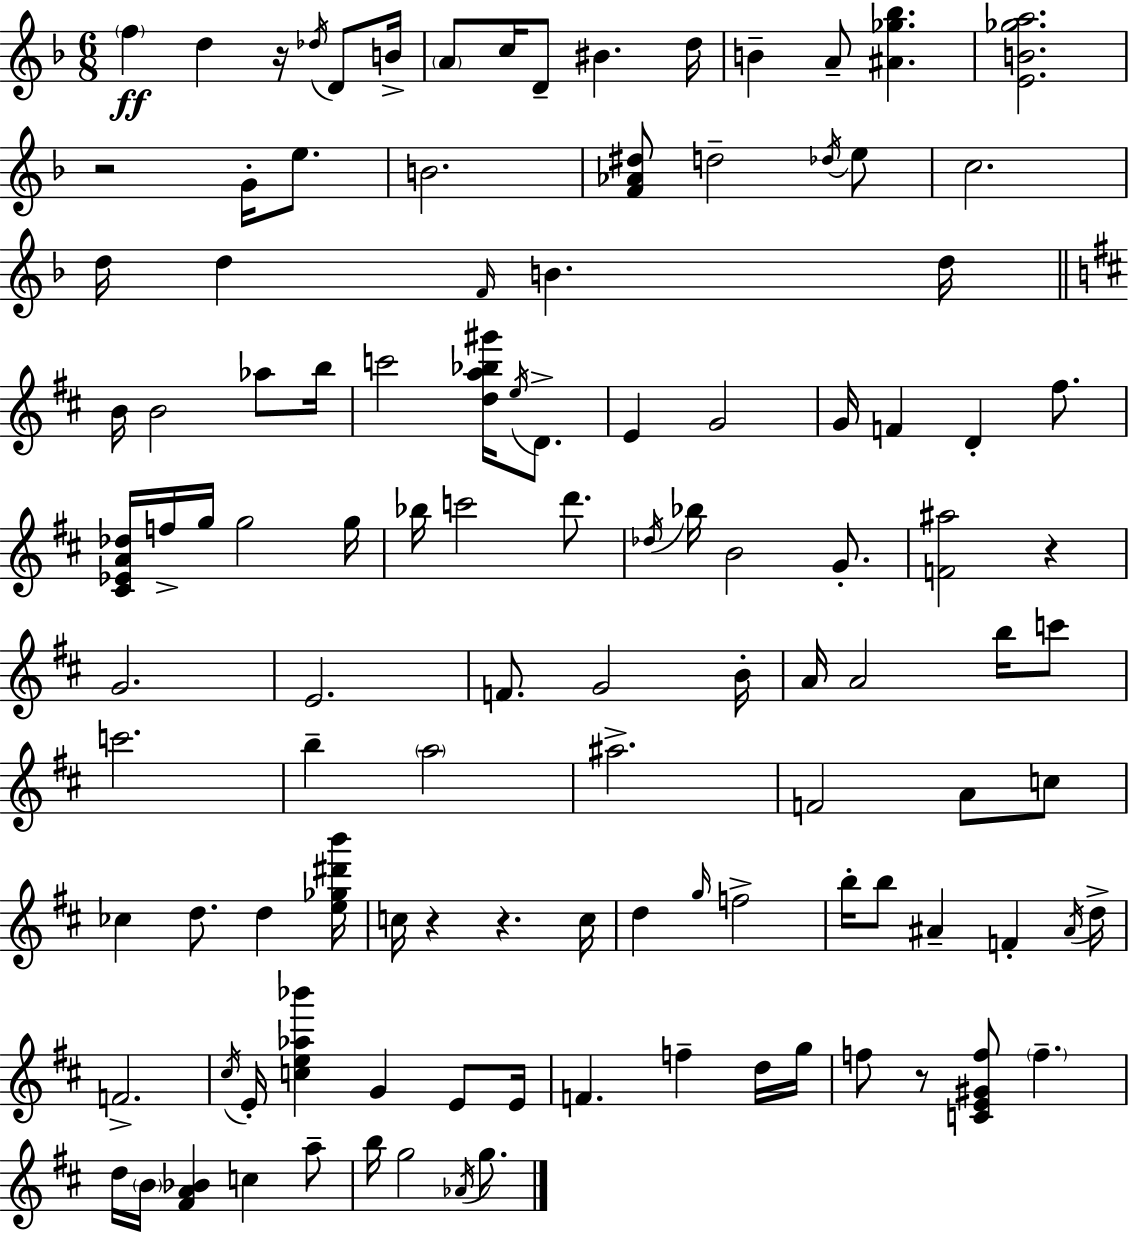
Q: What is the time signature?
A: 6/8